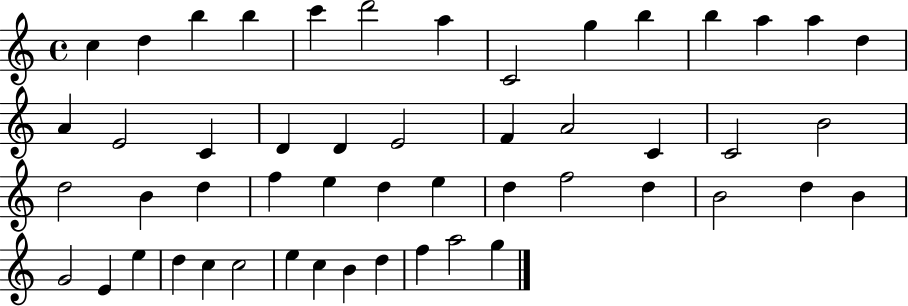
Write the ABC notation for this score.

X:1
T:
M:C
L:1/8
K:C
c2 d2 b2 b2 | c'2 d'4 a2 | C4 g2 b2 | b2 a2 a2 d2 |
A2 E4 C2 | D2 D2 E4 | F2 A4 C2 | C4 B4 |
d4 B2 d2 | f2 e2 d2 e2 | d2 f4 d2 | B4 d2 B2 |
G4 E2 e2 | d2 c2 c4 | e2 c2 B2 d2 | f2 a4 g2 |]